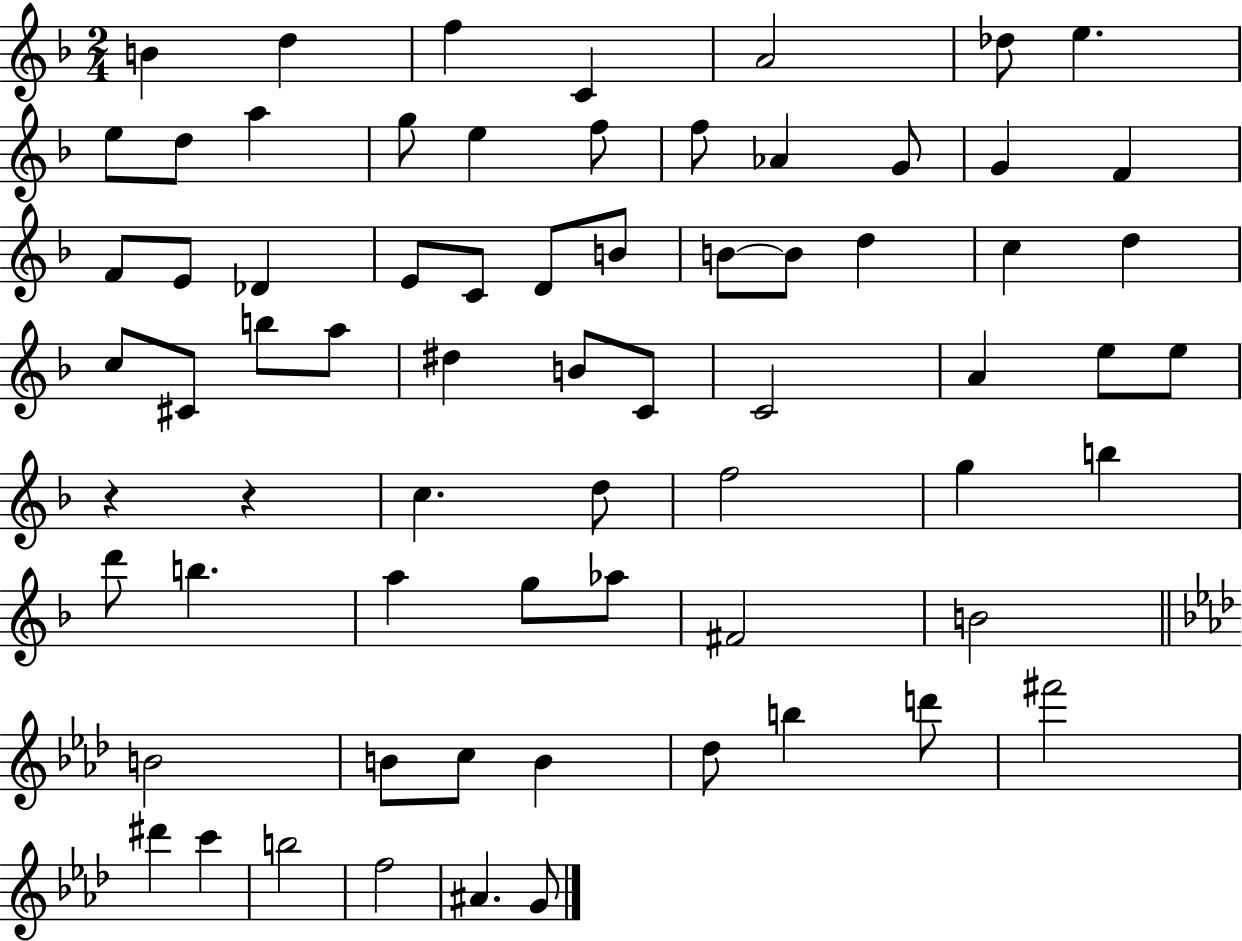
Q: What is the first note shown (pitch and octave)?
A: B4